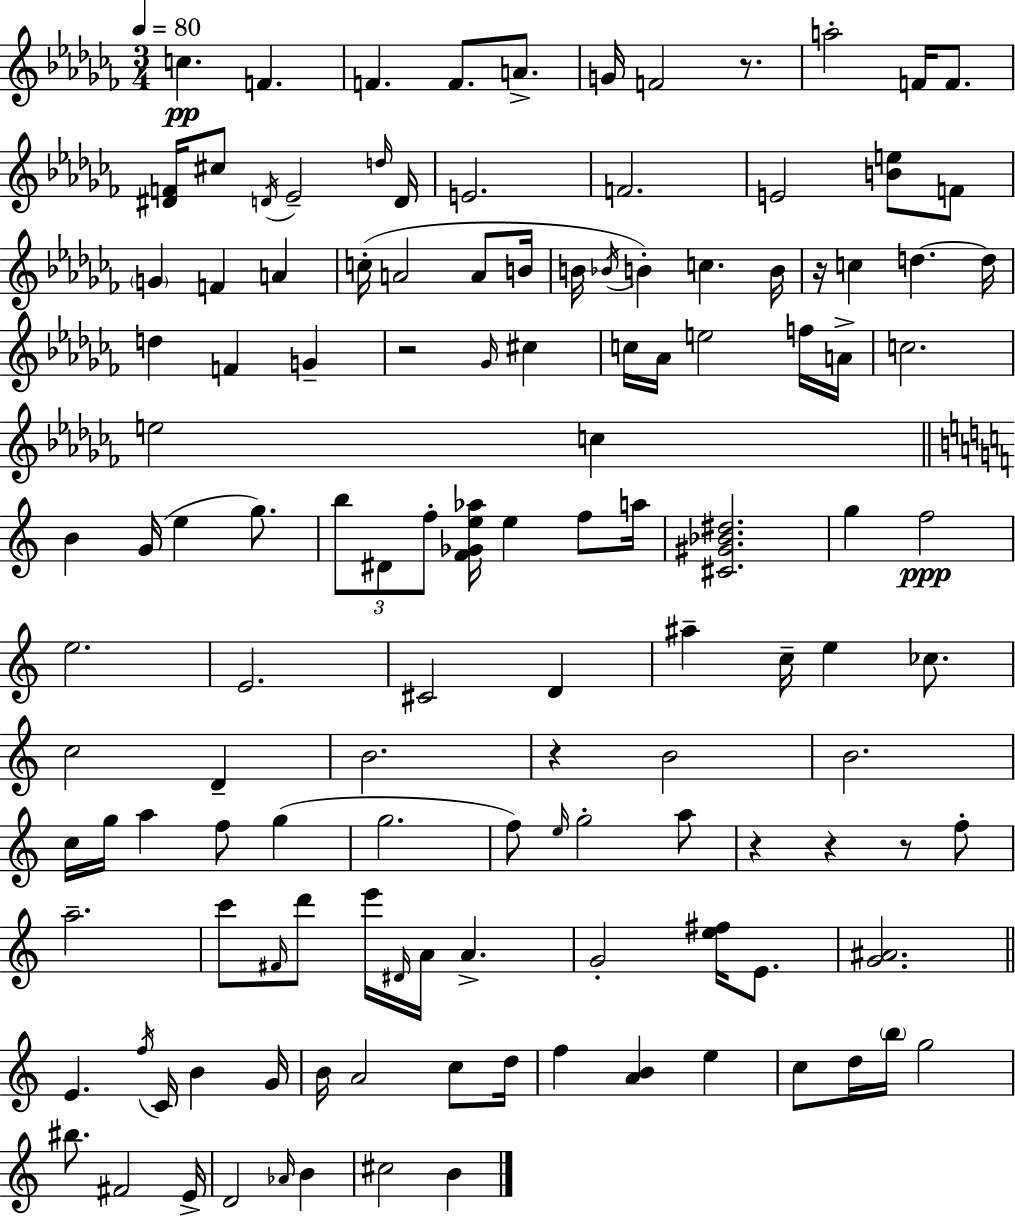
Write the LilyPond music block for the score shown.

{
  \clef treble
  \numericTimeSignature
  \time 3/4
  \key aes \minor
  \tempo 4 = 80
  c''4.\pp f'4. | f'4. f'8. a'8.-> | g'16 f'2 r8. | a''2-. f'16 f'8. | \break <dis' f'>16 cis''8 \acciaccatura { d'16 } ees'2-- \grace { d''16 } d'16 | e'2. | f'2. | e'2 <b' e''>8 f'8 | \break \parenthesize g'4 f'4 a'4 | c''16-.( a'2 a'8 b'16 | b'16 \acciaccatura { bes'16 }) b'4-. c''4. b'16 | r16 c''4 d''4.~ d''16 | \break d''4 f'4 g'4-- | r2 \grace { ges'16 } cis''4 | c''16 aes'16 e''2 f''16 a'16-> | c''2. | \break e''2 c''4 | \bar "||" \break \key c \major b'4 g'16( e''4 g''8.) | \tuplet 3/2 { b''8 dis'8 f''8-. } <f' ges' e'' aes''>16 e''4 f''8 a''16 | <cis' gis' bes' dis''>2. | g''4 f''2\ppp | \break e''2. | e'2. | cis'2 d'4 | ais''4-- c''16-- e''4 ces''8. | \break c''2 d'4-- | b'2. | r4 b'2 | b'2. | \break c''16 g''16 a''4 f''8 g''4( | g''2. | f''8) \grace { e''16 } g''2-. a''8 | r4 r4 r8 f''8-. | \break a''2.-- | c'''8 \grace { fis'16 } d'''8 e'''16 \grace { dis'16 } a'16 a'4.-> | g'2-. <e'' fis''>16 e'8. | <g' ais'>2. | \break \bar "||" \break \key c \major e'4. \acciaccatura { f''16 } c'16 b'4 g'16 | b'16 a'2 c''8 d''16 | f''4 <a' b'>4 e''4 | c''8 d''16 \parenthesize b''16 g''2 | \break bis''8. fis'2 e'16-> | d'2 \grace { aes'16 } b'4 | cis''2 b'4 | \bar "|."
}